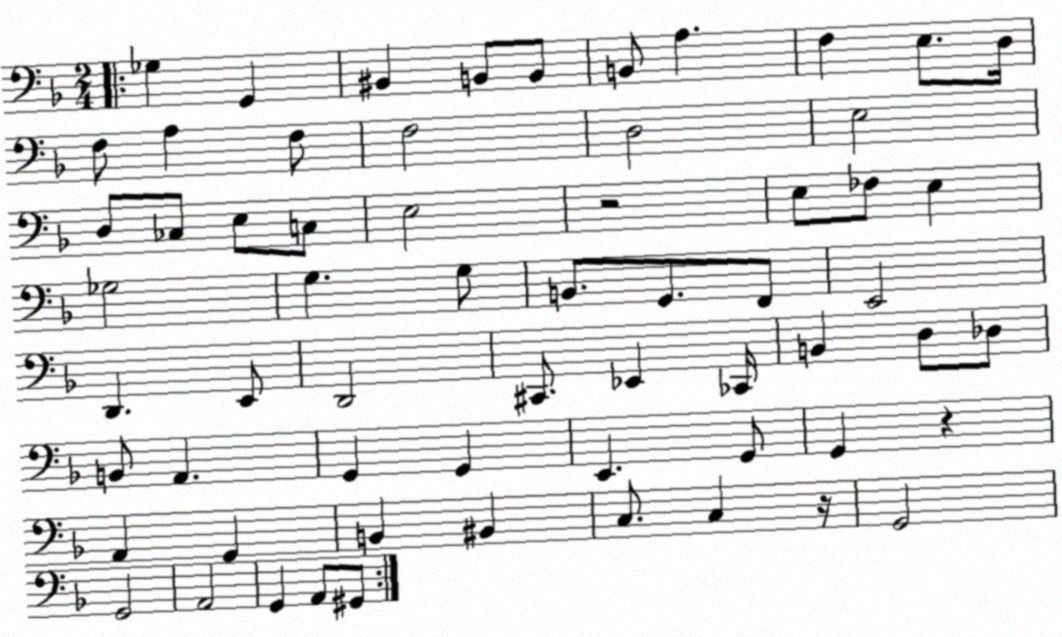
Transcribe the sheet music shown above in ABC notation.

X:1
T:
M:2/4
L:1/8
K:F clef=bass
|: _G,2 =G,,2 | ^B,,2 =B,, =B,, | =B,, A,3 | F,2 E,3/2 D,/2 |
F, A,2 F, | F,4 | D,4 | E,4 |
D, _C, E, =C, | E,4 | z4 | E, _F, E,2 |
_G,4 | G,3 G, | =B,,3/2 G,,3/2 F,, | E,,4 |
D,,3 E,, | D,,4 | ^C,,3/2 _E,,2 _C,,/2 | =B,,2 D, _D, |
=B,, A,,3 | G,,2 G,,2 | E,,3 G,, | G,,2 z2 |
A,,2 G,,2 | =B,,2 ^B,,2 | C,3/2 C,2 z/2 | G,,4 |
G,,4 | A,,4 | G,,2 A,, ^G,, :|